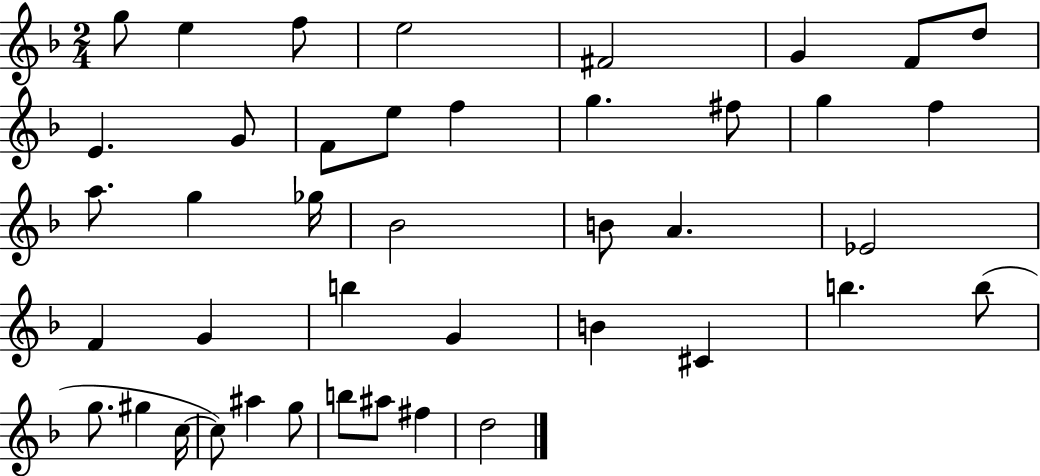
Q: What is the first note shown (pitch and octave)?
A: G5